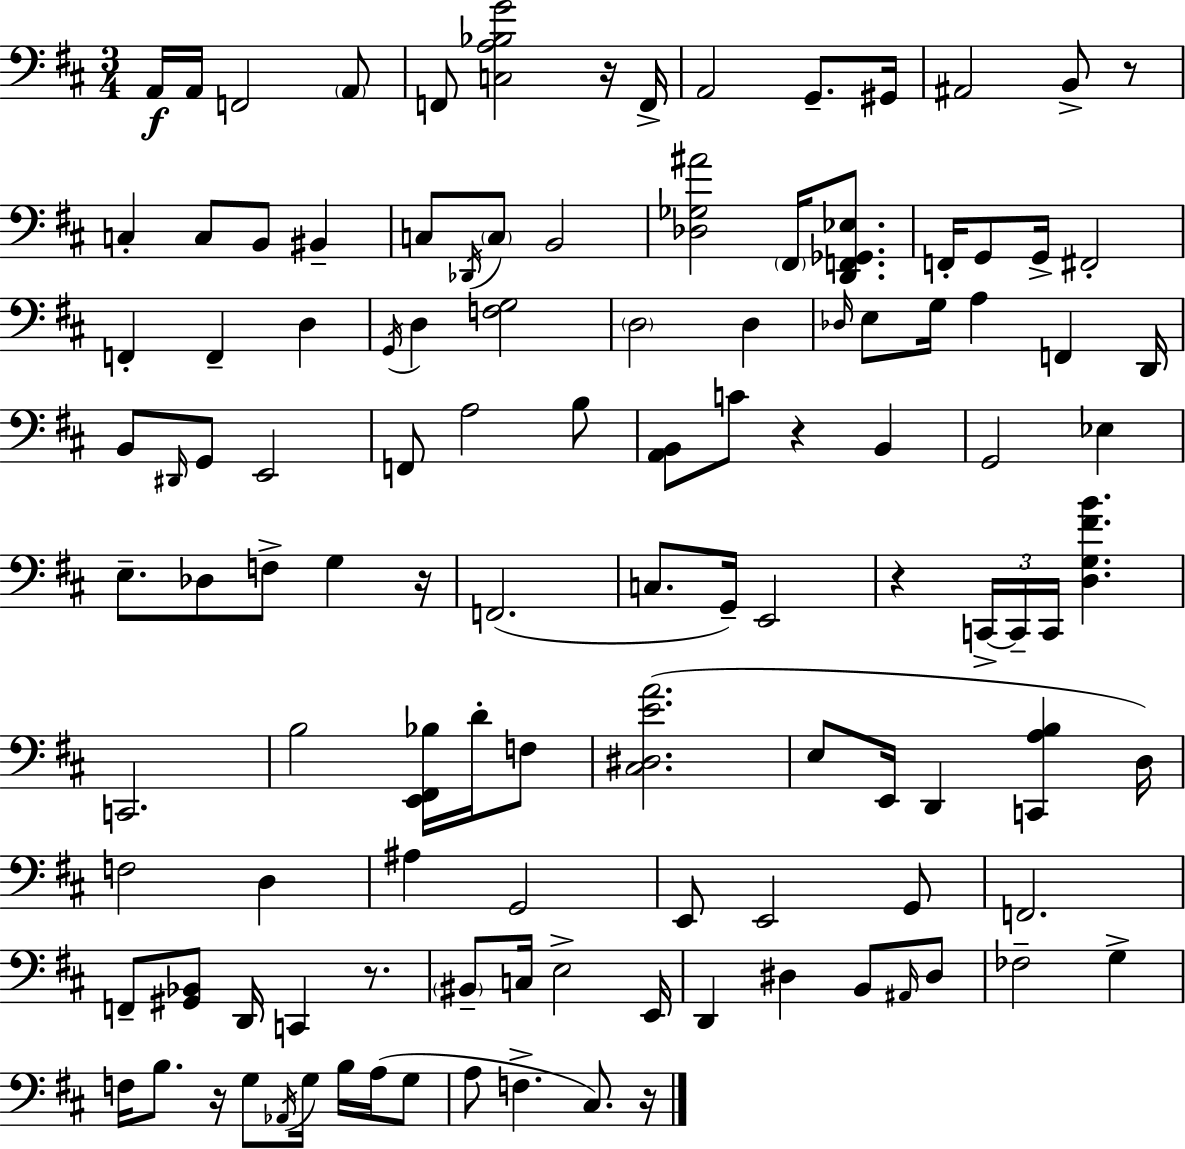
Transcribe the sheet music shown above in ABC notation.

X:1
T:
M:3/4
L:1/8
K:D clef=bass
!f!A,,/2 A,,/2 =F,,4 A,, | =F,, [=C,A,_B,G]4 z/2 !accent!=F,,/2 | A,,4 !tenuto!G,,3/2 ^G,,/2 | ^A,,4 !accent!B,, z |
.=C,2 =C, B,, !tenuto!^B,,2 | =C, {/_D,,/2} =C, B,,4 | [_D,_G,^A]4 F,,/2 [=D,,=F,,_G,,_E,]3/2 | .=F,,/2 G,, !accent!G,,/2 .^F,,4 |
.=F,,2 !tenuto!=F,,2 D,2 | {/G,,/2} D,2 [=F,G,]4 | D,4 D,2 | {_D,/2} E, G,/2 A,2 =F,,2 =D,,/2 |
B,, {^D,,/2} G,, E,,4 | =F,, A,4 B, | [A,,B,,] =C z2 B,,2 | G,,4 _E,2 |
!tenuto!E,3/2 _D, !accent!=F, G,2 z/2 | (=F,,6 | =C,3/2 !tenuto!G,,/2) E,,4 | z2 (3!accent!=C,,/2- !tenuto!=C,,/2 =C,,/2 [D,G,FB]3 |
=C,,6 | B,4 [E,,F,,_B,]/2 .D/2 =F, | ([C,^D,EA]6 | E, E,,/2 D,,2 [=C,,A,B,]2 D,/2) |
=F,4 D,2 | ^A,2 G,,4 | E,, E,,4 G,, | =F,,6 |
!tenuto!=F,, [^G,,_B,,] D,,/2 =C,,2 z3/2 | !tenuto!^B,, =C,/2 !accent!E,4 E,,/2 | D,,2 ^D,2 B,, {^A,,/2} ^D, | !tenuto!_F,4 !accent!G,2 |
=F,/2 B,3/2 z/2 G, {/_A,,/2} G,/2 B,/2 (=A,/2 G, | A, !accent!=F,3 C,3/2) z/2 |]